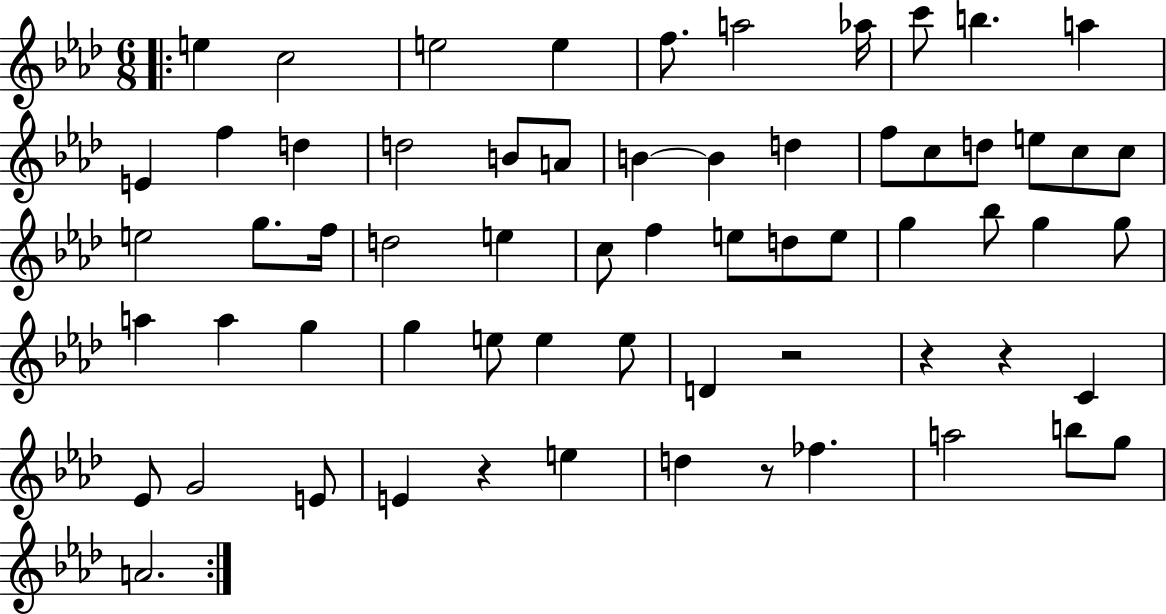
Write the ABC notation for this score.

X:1
T:
M:6/8
L:1/8
K:Ab
|: =e2 c4 | =e4 =e2 | f3/2 =a4 _a/2 | c' =b3 =a2 |
=E2 f2 =d2 | =d4 =B =A | =B2- =B2 =d2 | f c =d =e c c |
=e4 g3/2 f/2 | =d4 =e2 | c f2 =e =d =e | g2 b g2 g |
=a2 =a2 g2 | g2 =e =e2 =e | =D2 z4 | z2 z2 C2 |
E G4 =E | =E2 z2 =e2 | =d2 z _f3 | =a4 =b g |
=A6 :|